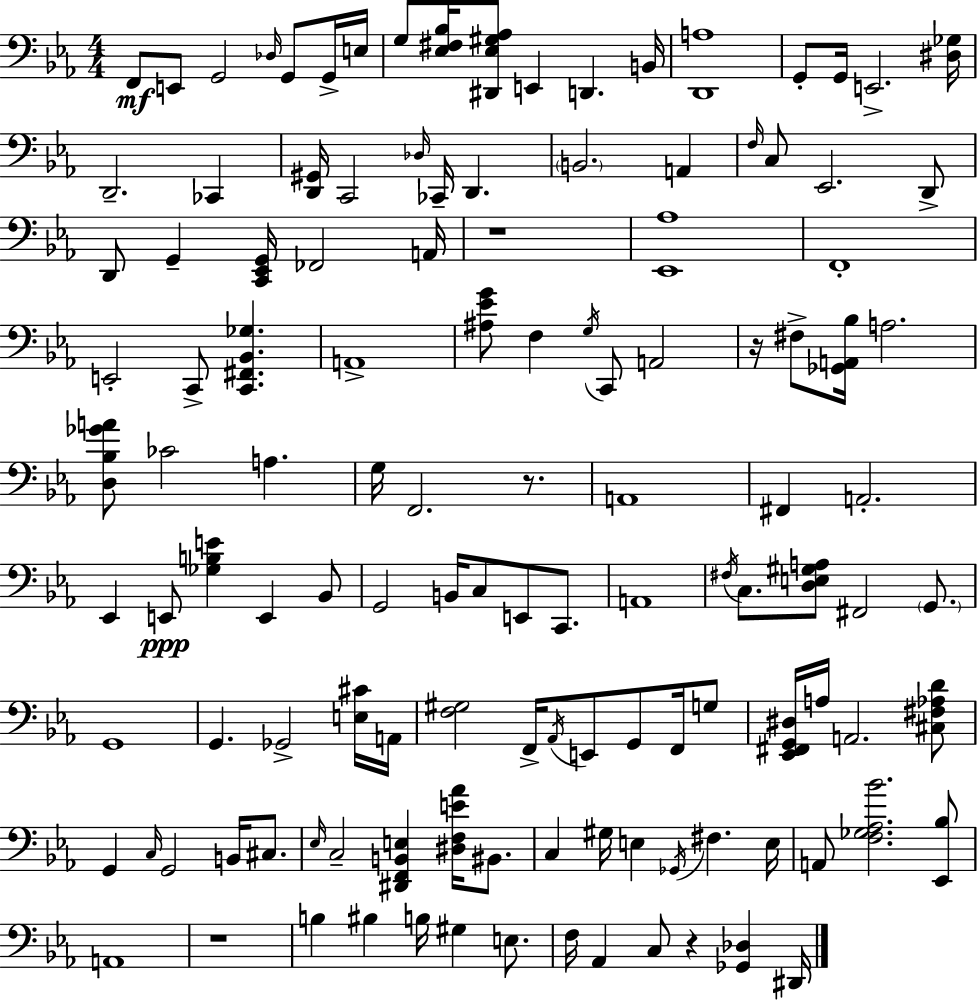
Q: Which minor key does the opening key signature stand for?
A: C minor